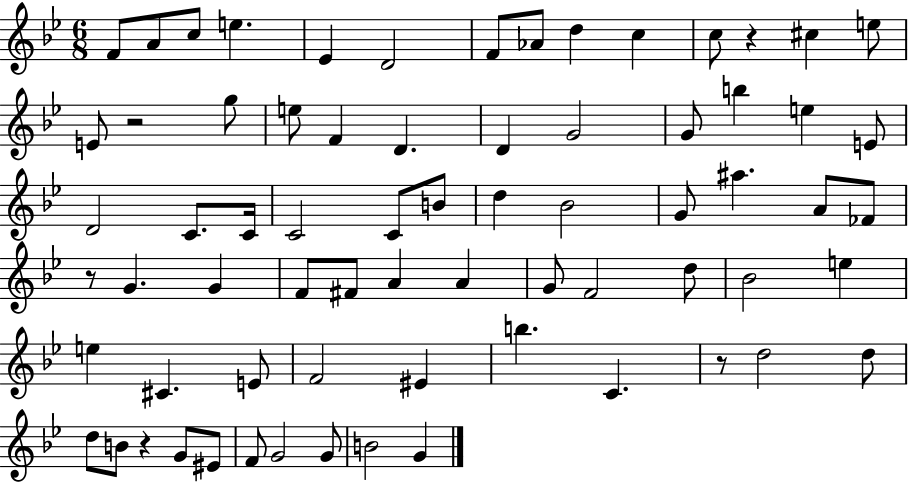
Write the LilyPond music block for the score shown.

{
  \clef treble
  \numericTimeSignature
  \time 6/8
  \key bes \major
  f'8 a'8 c''8 e''4. | ees'4 d'2 | f'8 aes'8 d''4 c''4 | c''8 r4 cis''4 e''8 | \break e'8 r2 g''8 | e''8 f'4 d'4. | d'4 g'2 | g'8 b''4 e''4 e'8 | \break d'2 c'8. c'16 | c'2 c'8 b'8 | d''4 bes'2 | g'8 ais''4. a'8 fes'8 | \break r8 g'4. g'4 | f'8 fis'8 a'4 a'4 | g'8 f'2 d''8 | bes'2 e''4 | \break e''4 cis'4. e'8 | f'2 eis'4 | b''4. c'4. | r8 d''2 d''8 | \break d''8 b'8 r4 g'8 eis'8 | f'8 g'2 g'8 | b'2 g'4 | \bar "|."
}